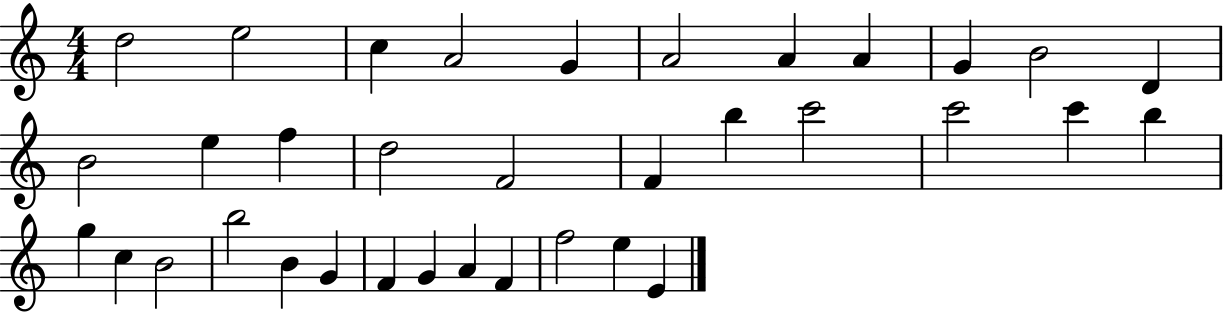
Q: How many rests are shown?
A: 0